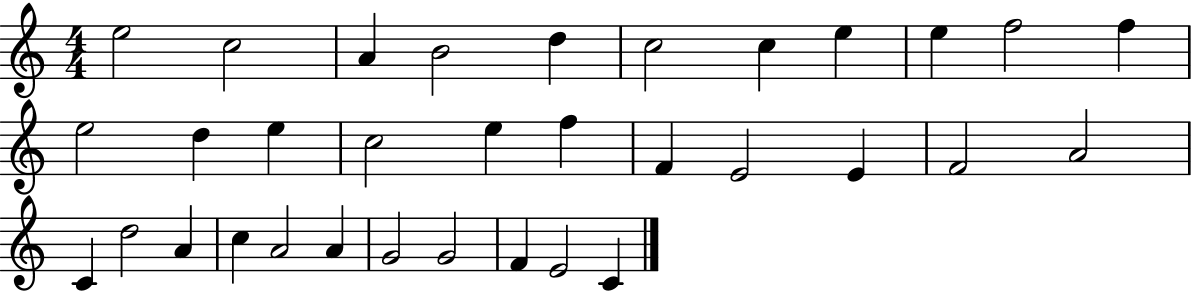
X:1
T:
M:4/4
L:1/8
K:C
e4 c4 | A2 B4 d2 | c4 c2 e2 | e2 f4 f2 |
e4 d2 e2 | c4 e2 f2 | F2 E4 E2 | F4 A4 |
C2 d4 A2 | c2 A4 A2 | G4 G4 | F2 E4 C2 |]